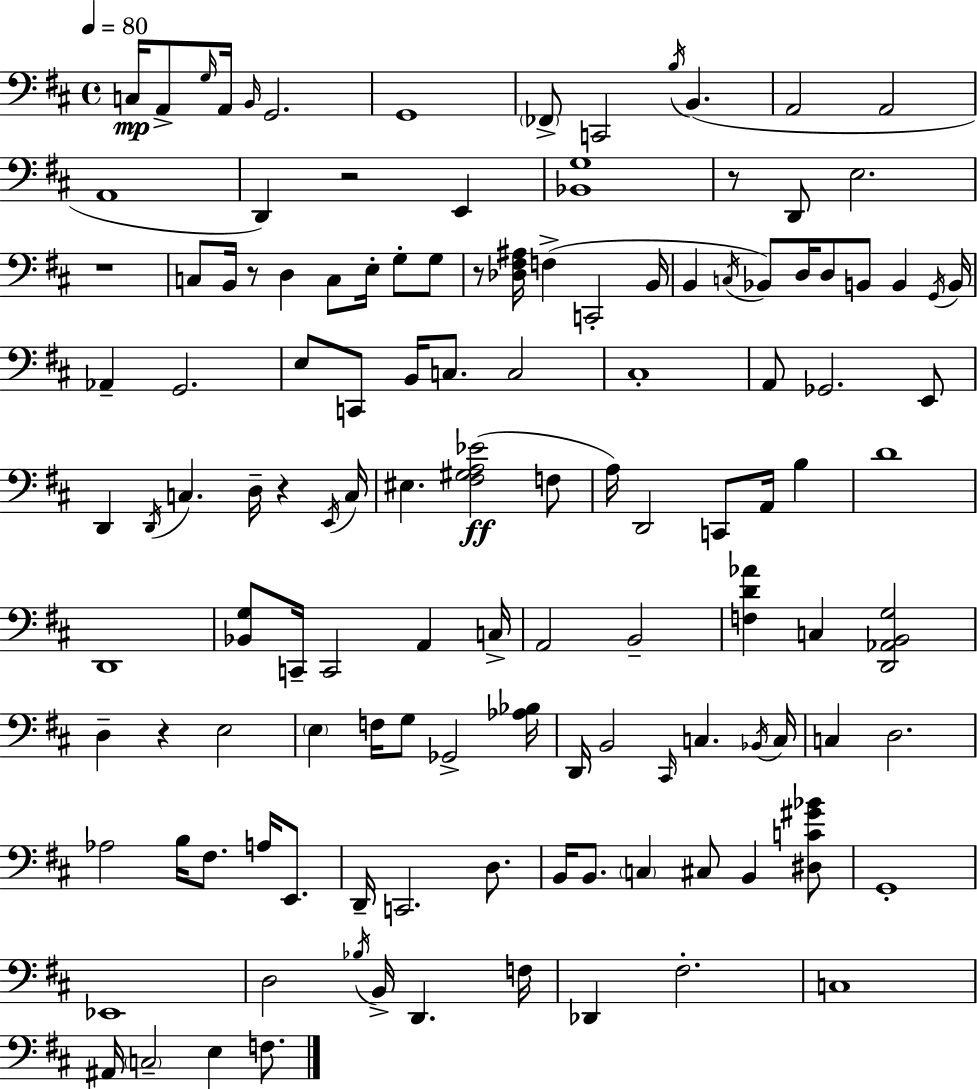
C3/s A2/e {G3/s} A2/s {B2/s} G2/h. G2/w Fb2/e C2/h {B3/s} B2/q. A2/h A2/h A2/w D2/q R/h E2/q [Bb2,G3]/w R/e D2/e E3/h. R/w C3/e B2/s R/e D3/q C3/e E3/s G3/e G3/e R/e [Db3,F#3,A#3]/s F3/q C2/h B2/s B2/q {C3/s} Bb2/e D3/s D3/e B2/e B2/q {G2/s} B2/s Ab2/q G2/h. E3/e C2/e B2/s C3/e. C3/h C#3/w A2/e Gb2/h. E2/e D2/q {D2/s} C3/q. D3/s R/q {E2/s} C3/s E#3/q. [F#3,G#3,A3,Eb4]/h F3/e A3/s D2/h C2/e A2/s B3/q D4/w D2/w [Bb2,G3]/e C2/s C2/h A2/q C3/s A2/h B2/h [F3,D4,Ab4]/q C3/q [D2,Ab2,B2,G3]/h D3/q R/q E3/h E3/q F3/s G3/e Gb2/h [Ab3,Bb3]/s D2/s B2/h {C#2/s} C3/q. {Bb2/s} C3/s C3/q D3/h. Ab3/h B3/s F#3/e. A3/s E2/e. D2/s C2/h. D3/e. B2/s B2/e. C3/q C#3/e B2/q [D#3,C4,G#4,Bb4]/e G2/w Eb2/w D3/h {Bb3/s} B2/s D2/q. F3/s Db2/q F#3/h. C3/w A#2/s C3/h E3/q F3/e.